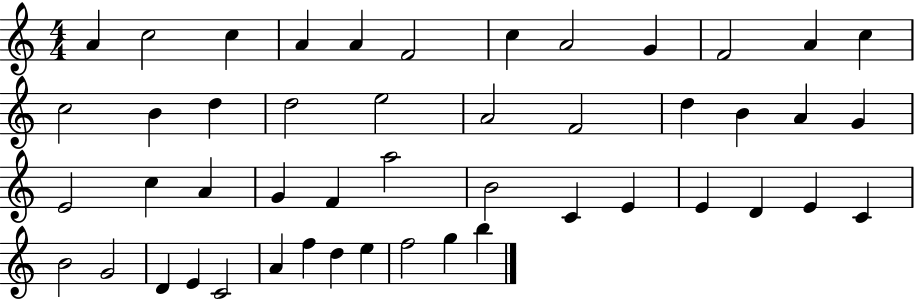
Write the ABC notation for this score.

X:1
T:
M:4/4
L:1/8
K:C
A2 c4 c2 | A2 A2 F4 | c2 A4 G2 | F4 A2 c2 |
c4 B2 d2 | d4 e4 | A4 F4 | d2 B2 A2 G2 |
E4 c2 A2 | G2 F2 a4 | B4 C2 E2 | E2 D2 E2 C2 |
B4 G4 | D2 E2 C4 | A2 f2 d2 e2 | f4 g2 b2 |]